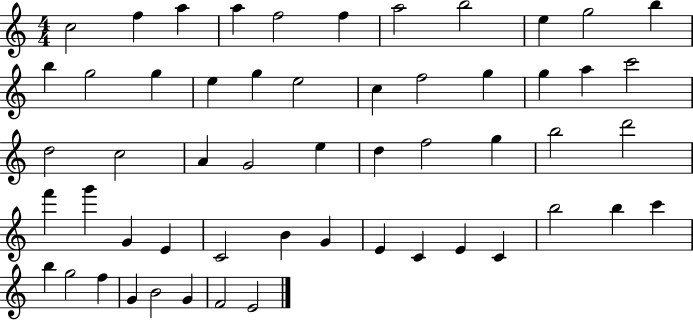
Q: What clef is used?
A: treble